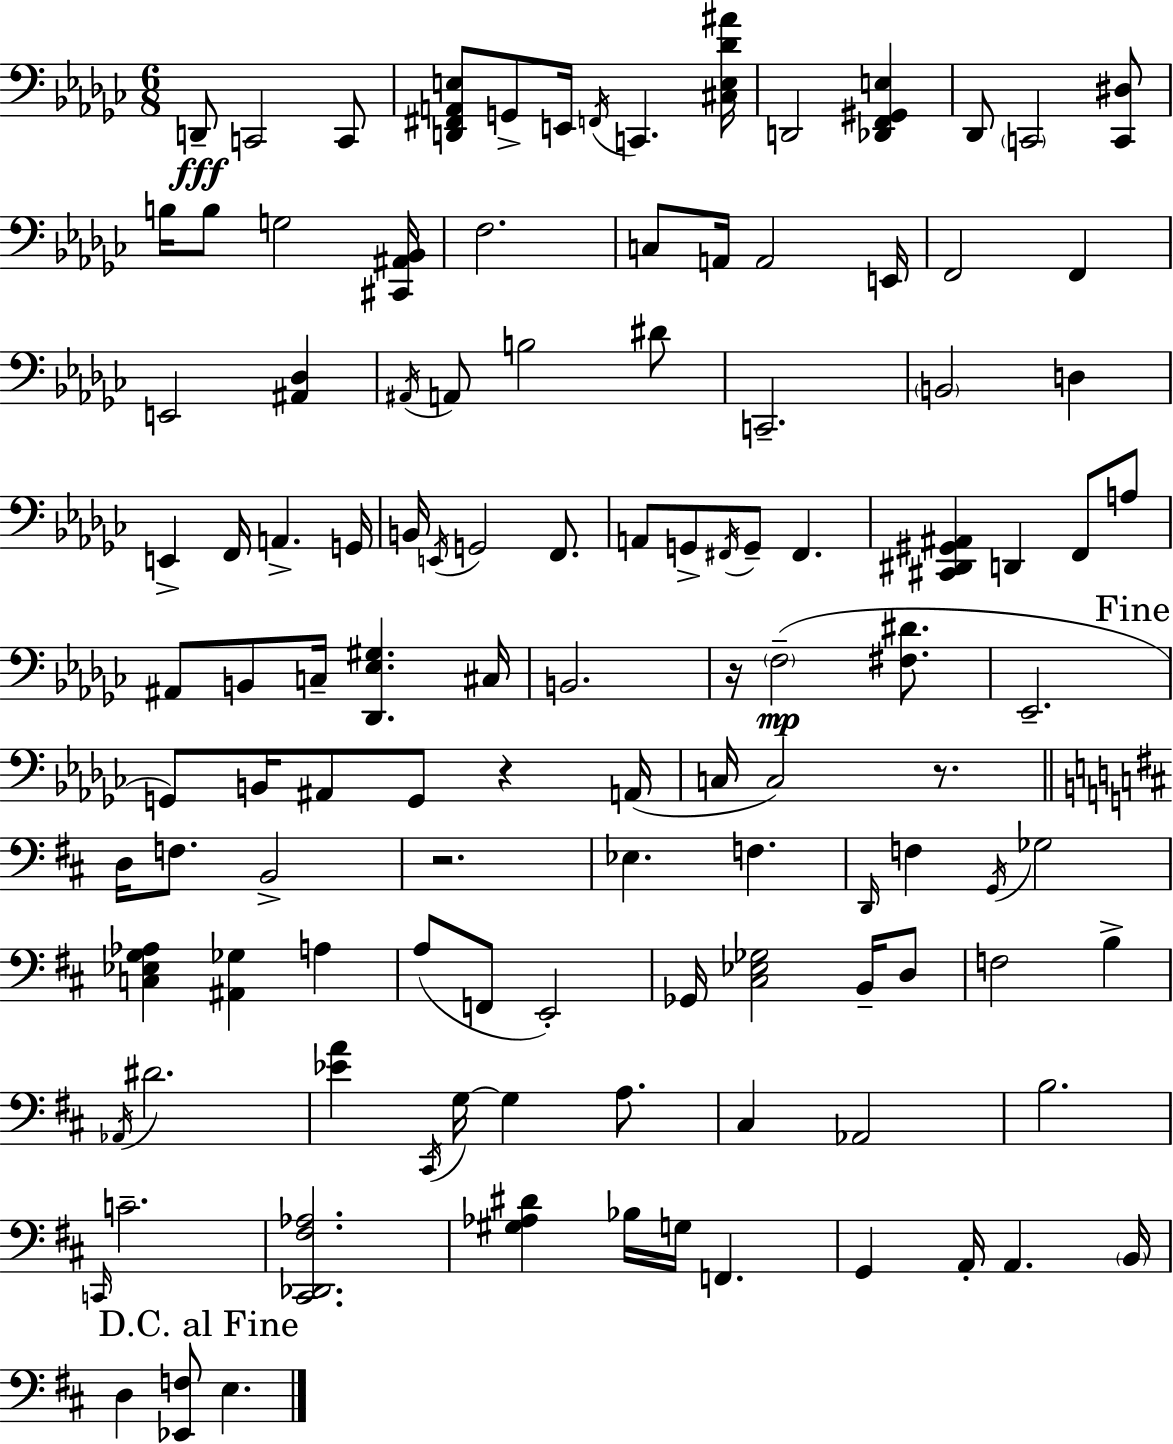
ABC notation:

X:1
T:
M:6/8
L:1/8
K:Ebm clef=bass
!fff!!tenuto!=D,, =C,,4 =C,, | [=D,,^F,,=A,,=E,] !accent!=G,, =E,,/2 {/=F,,/2} =C,,3 [^C,=E,_D^A]/2 | =D,,4 [_D,,F,,^G,,=E,]2 | D,, =C,,4 [=C,,^D,] |
=B,/2 =B, =G,4 [^C,,^A,,_B,,]/2 | F,6 | =C, =A,,/2 =A,,4 =E,,/2 | F,,4 F,,2 |
=E,,4 [^A,,D,]2 | {/^A,,/2} =A,, =B,4 ^D | !tenuto!=C,,6 | =B,,4 =D,2 |
!accent!=E,,2 F,,/2 !accent!=A,,3 =G,,/2 | =B,,/2 {/=E,,/2} =G,,4 F,,3/2 | =A,, !accent!=G,, {/^F,,/2} !tenuto!=G,, ^F,,3 | [^C,,^D,,^G,,^A,,]2 =D,,2 F,, =A, |
^A,, =B,, !tenuto!=C,/2 [D,,E,^G,]3 ^C,/2 | =B,,6 | z/2 (!mp!!tenuto!F,4 [^F,^D]3/2 | !tenuto!E,,6 "^Fine"|
=G,,) =B,,/2 ^A,, =G,, z2 (=A,,/2 | =C,/2 =C,4) z3/2 ||
K:Bm clef=bass
D,/2 =F,3/2 !accent!B,,4 | z6 | _E,3 =F,3 | {D,,/2} =F,2 {/G,,/2} _G,4 |
[=C,_E,G,_A,]2 [^A,,_G,]2 =A,2 | (A, =F,, .E,,4) | _G,,/2 [C,_E,_G,]4 !tenuto!B,,/2 D, | =F,4 !accent!B,2 |
{/_A,,/2} ^D6 | [_EA]2 {/C,,/2} G,/2- G,2 A,3/2 | C,2 _A,,4 | B,6 |
{=C,,/2} !tenuto!=C6 | [C,,_D,,F,_A,]6 | [^G,_A,^D]2 _B,/2 =G,/2 =F,,3 | G,,2 .A,,/2 A,,3 B,,/2 |
D,2 [_E,,=F,] =E,3 "^D.C. al Fine"|]